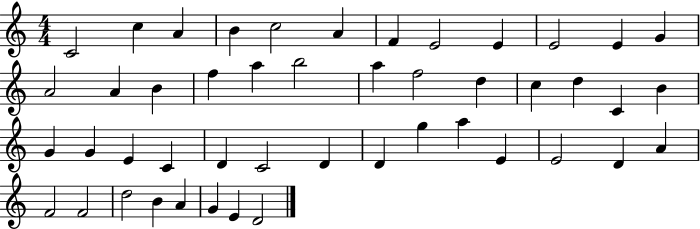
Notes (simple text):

C4/h C5/q A4/q B4/q C5/h A4/q F4/q E4/h E4/q E4/h E4/q G4/q A4/h A4/q B4/q F5/q A5/q B5/h A5/q F5/h D5/q C5/q D5/q C4/q B4/q G4/q G4/q E4/q C4/q D4/q C4/h D4/q D4/q G5/q A5/q E4/q E4/h D4/q A4/q F4/h F4/h D5/h B4/q A4/q G4/q E4/q D4/h